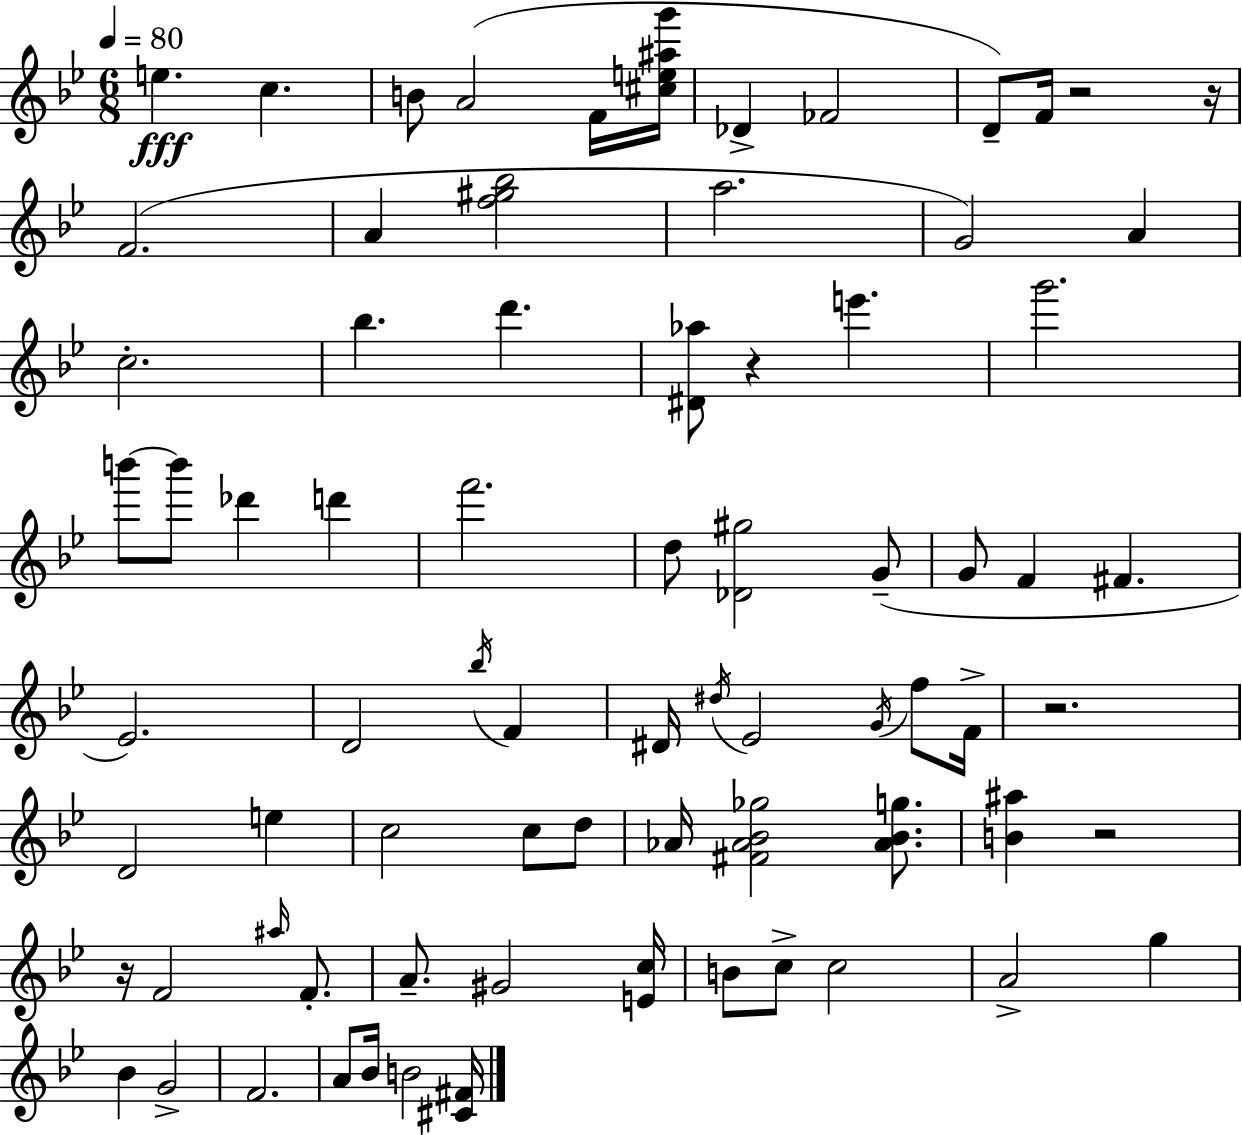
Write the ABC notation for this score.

X:1
T:
M:6/8
L:1/8
Q:1/4=80
K:Gm
!fff!=e3 c3 | =B (A4 F/2 [^c=e^ag']/2 | !accent!_D2 _F4 | !tenuto!D) F/2 z4 z/2 |
(F6 | A2 [f^gb]4 | a6 | G4) A2 |
.c6 | b3 d'3 | [^D_a] z2 =e'3 | g'6 |
=b'- =b' _d'2 =d'2 | f'6 | d [_D^g]4 (!tenuto!=G | G F2 ^F3 |
E6) | D4 {/b/2} F2 | ^D/2 {/^d/2} E4 {/G/2} f !accent!F/2 | z6 |
D4 =e2 | c4 c d | _A/2 [^F_AB_g]4 [_AB=g]3/2 | [=B^a]2 z4 |
z/2 F4 {^a/2} .F3/2 | !tenuto!A3/2 ^G4 [=Ec]/2 | =B !accent!c c4 | !accent!A4 g2 |
B2 !accent!G4 | F6 | A B/2 =B4 [^C^F]/2 |]